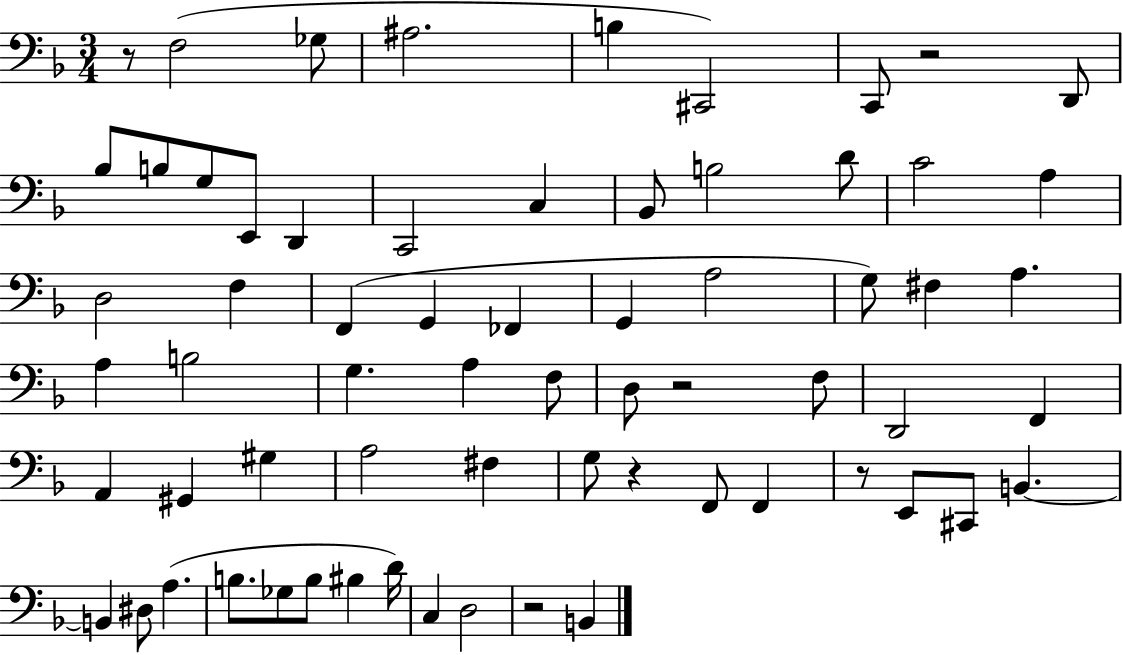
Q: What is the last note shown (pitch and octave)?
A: B2